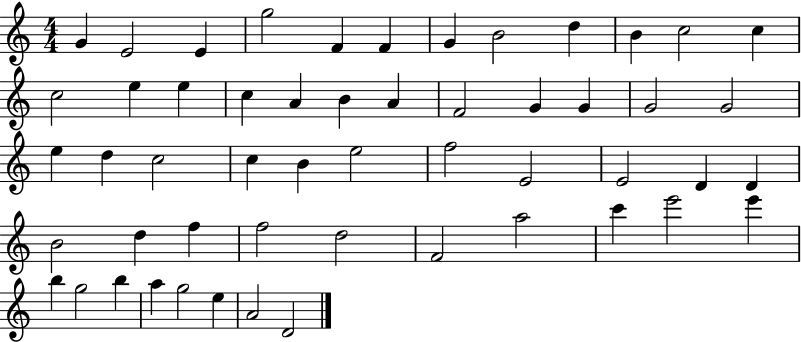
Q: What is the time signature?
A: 4/4